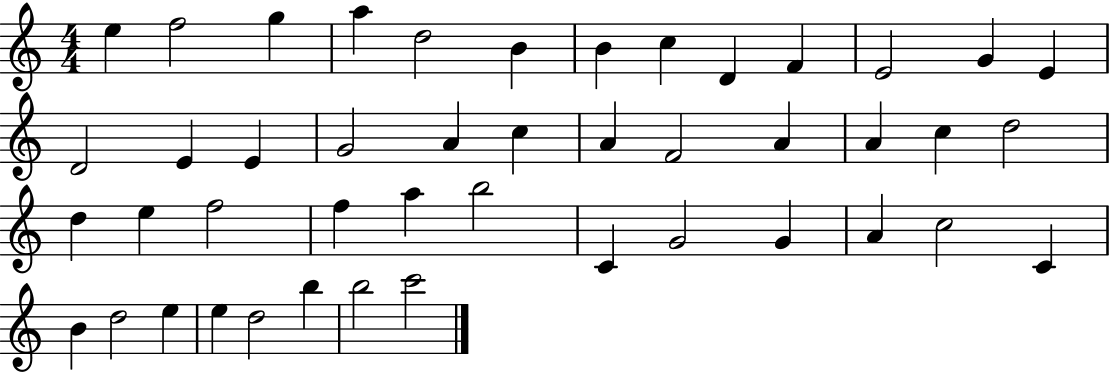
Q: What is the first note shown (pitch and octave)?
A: E5